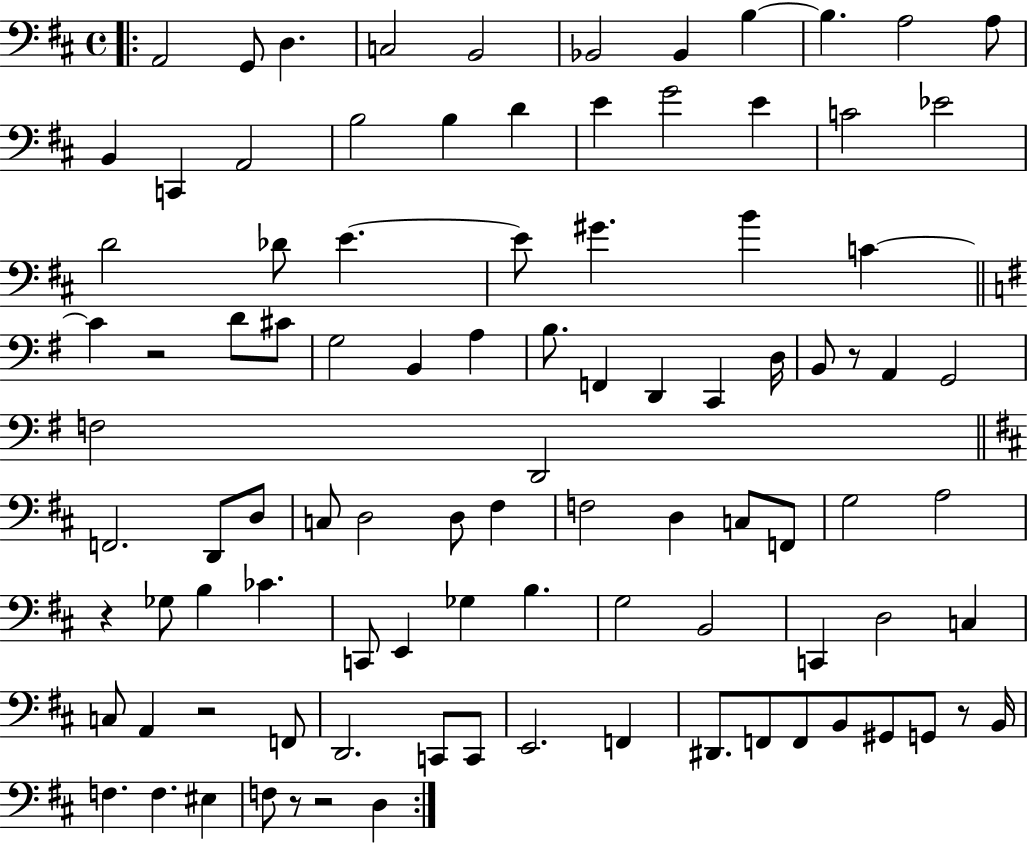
X:1
T:
M:C
L:1/8
K:D clef=bass
|: A,,4 G,, D,3 | =C,4 B,,4 | _B,,4 _B,,2 =B,2- | B,3 A,4 A, |
B,,2 =C,,2 A,,4 | B,4 B,2 D2 | E2 G4 E2 | =C4 _E4 |
D4 _D E3- | E ^G3 B2 =C2- ||
K:G clef=bass
C2 z4 D ^C | G,4 B,,2 A,2 | B,3/2 =F,,2 D,,2 C,,2 D,/2 | B,, z A,,2 G,,4 |
=F,4 D,,4 ||
K:D clef=bass
=F,,6 D,, D, | =C, D,4 D, F,2 | =F,4 D,2 =C, =F,, | G,4 A,4 |
z2 _G, B,2 _C3 | =C,, E,,2 _G,2 B,3 | G,4 B,,4 | =C,,2 D,4 =C,2 |
=C, A,,2 z4 =F,, | D,,6 =C,, =C,, | E,,6 =F,,2 | ^D,,3/2 =F,, =F,, B,, ^G,, =G,, z B,,/2 |
=F,3 =F,3 ^E,2 | =F, z z4 D,2 :|